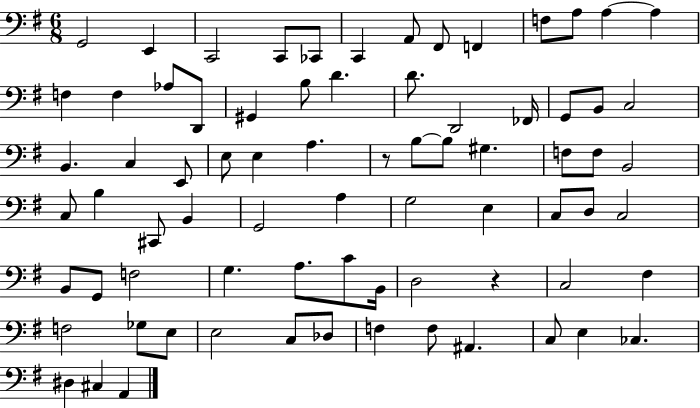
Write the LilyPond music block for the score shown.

{
  \clef bass
  \numericTimeSignature
  \time 6/8
  \key g \major
  g,2 e,4 | c,2 c,8 ces,8 | c,4 a,8 fis,8 f,4 | f8 a8 a4~ a4 | \break f4 f4 aes8 d,8 | gis,4 b8 d'4. | d'8. d,2 fes,16 | g,8 b,8 c2 | \break b,4. c4 e,8 | e8 e4 a4. | r8 b8~ b8 gis4. | f8 f8 b,2 | \break c8 b4 cis,8 b,4 | g,2 a4 | g2 e4 | c8 d8 c2 | \break b,8 g,8 f2 | g4. a8. c'8 b,16 | d2 r4 | c2 fis4 | \break f2 ges8 e8 | e2 c8 des8 | f4 f8 ais,4. | c8 e4 ces4. | \break dis4 cis4 a,4 | \bar "|."
}